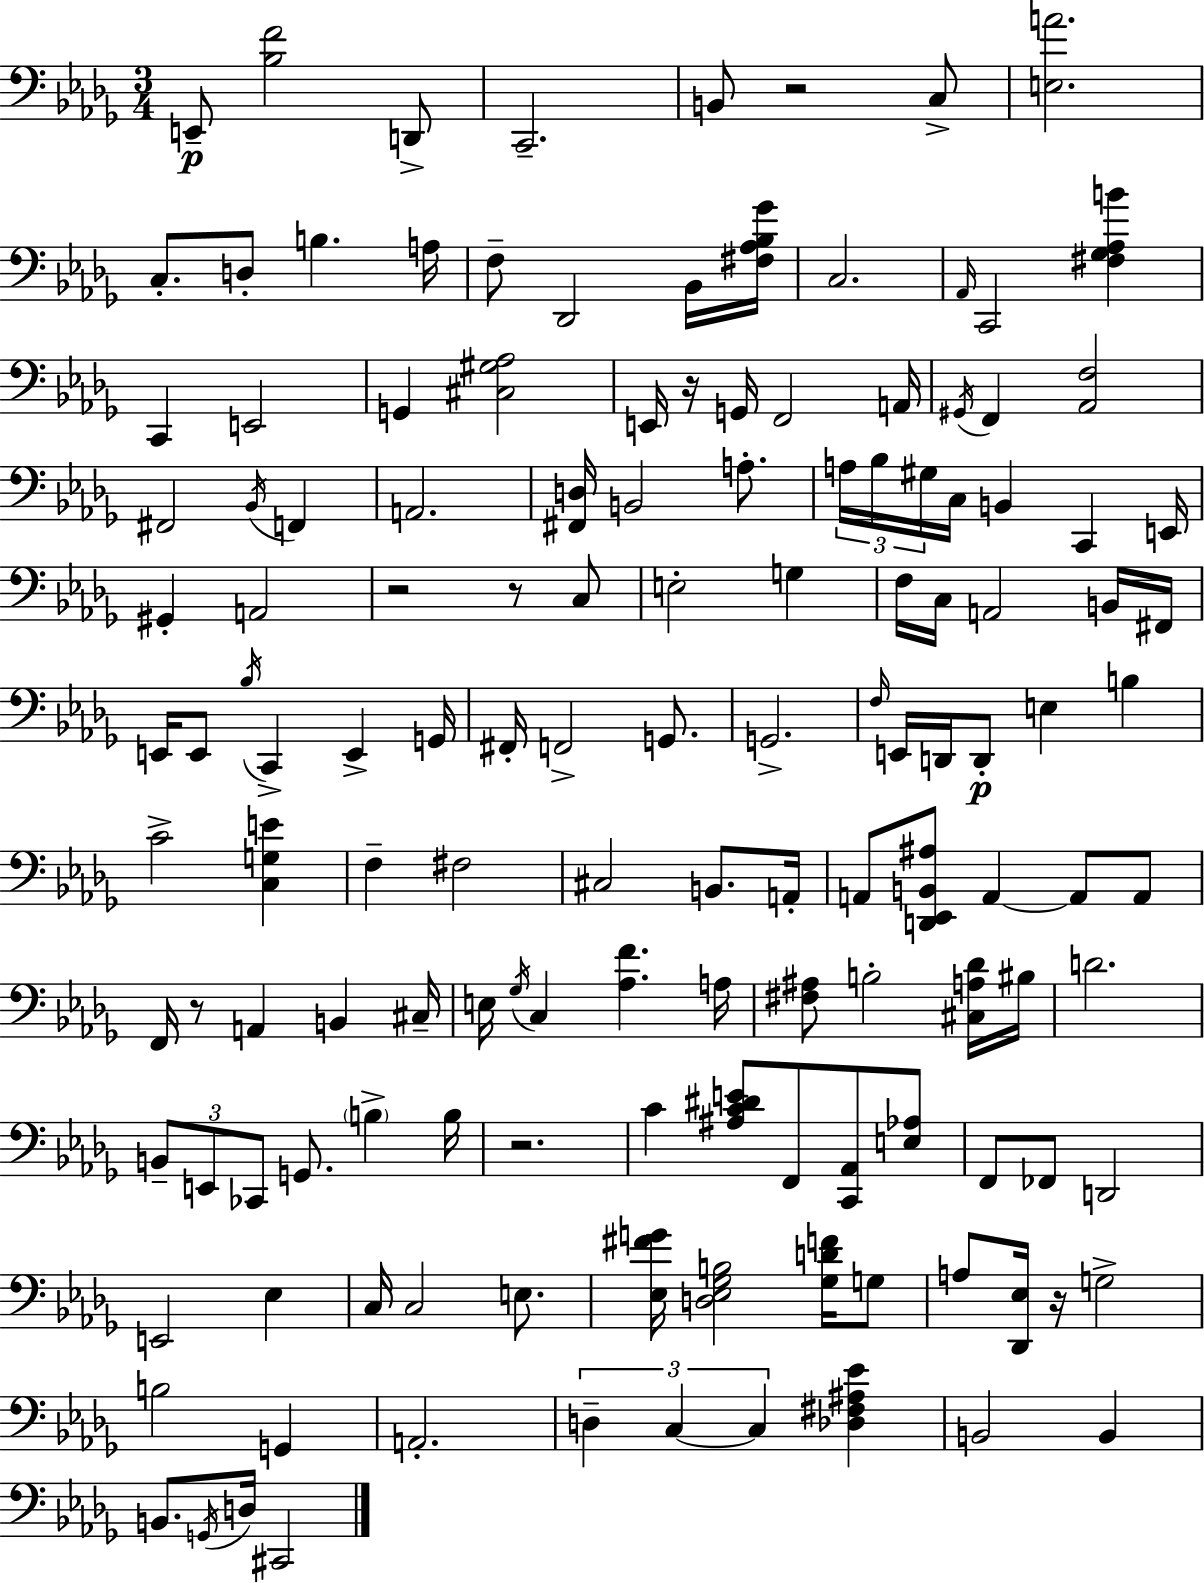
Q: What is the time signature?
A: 3/4